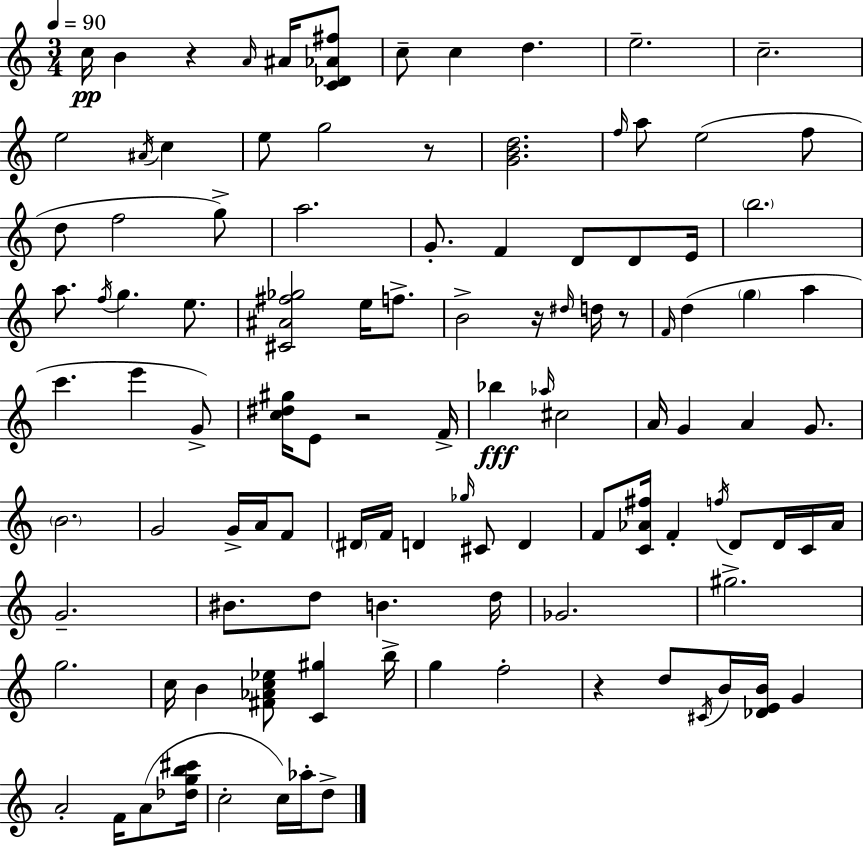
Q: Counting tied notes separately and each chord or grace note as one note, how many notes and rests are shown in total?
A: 110